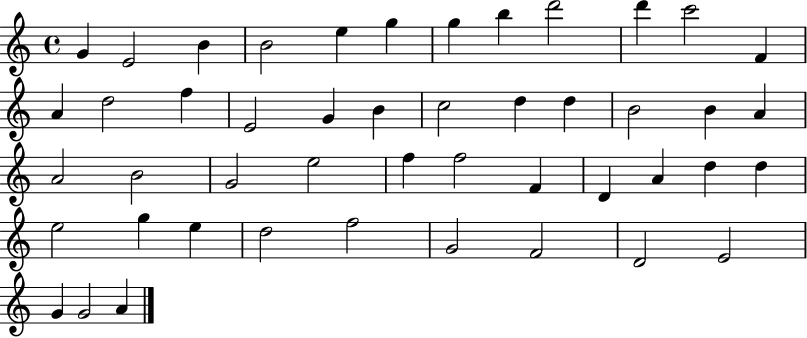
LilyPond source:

{
  \clef treble
  \time 4/4
  \defaultTimeSignature
  \key c \major
  g'4 e'2 b'4 | b'2 e''4 g''4 | g''4 b''4 d'''2 | d'''4 c'''2 f'4 | \break a'4 d''2 f''4 | e'2 g'4 b'4 | c''2 d''4 d''4 | b'2 b'4 a'4 | \break a'2 b'2 | g'2 e''2 | f''4 f''2 f'4 | d'4 a'4 d''4 d''4 | \break e''2 g''4 e''4 | d''2 f''2 | g'2 f'2 | d'2 e'2 | \break g'4 g'2 a'4 | \bar "|."
}